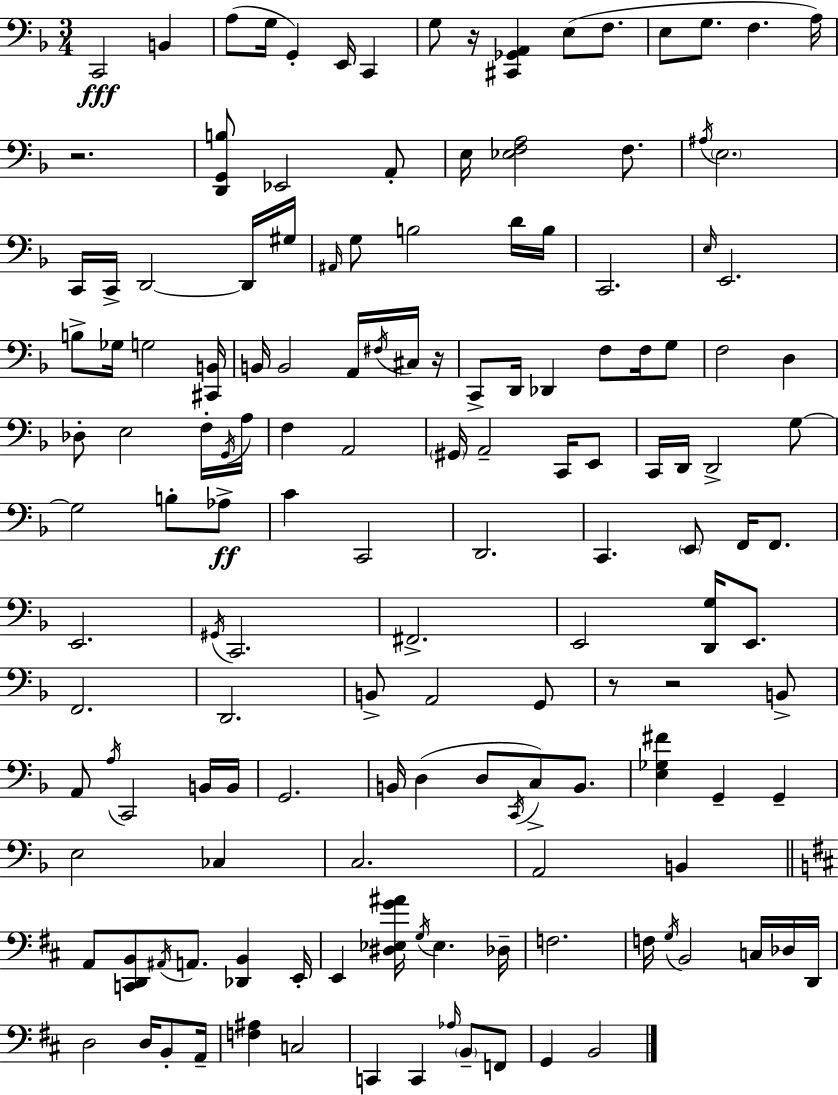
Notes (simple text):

C2/h B2/q A3/e G3/s G2/q E2/s C2/q G3/e R/s [C#2,Gb2,A2]/q E3/e F3/e. E3/e G3/e. F3/q. A3/s R/h. [D2,G2,B3]/e Eb2/h A2/e E3/s [Eb3,F3,A3]/h F3/e. {A#3/s} E3/h. C2/s C2/s D2/h D2/s G#3/s {A#2/s} G3/e B3/h D4/s B3/s C2/h. {E3/s} E2/h. B3/e Gb3/s G3/h [C#2,B2]/s B2/s B2/h A2/s {F#3/s} C#3/s R/s C2/e D2/s Db2/q F3/e F3/s G3/e F3/h D3/q Db3/e E3/h F3/s {G2/s} A3/s F3/q A2/h G#2/s A2/h C2/s E2/e C2/s D2/s D2/h G3/e G3/h B3/e Ab3/e C4/q C2/h D2/h. C2/q. E2/e F2/s F2/e. E2/h. {G#2/s} C2/h. F#2/h. E2/h [D2,G3]/s E2/e. F2/h. D2/h. B2/e A2/h G2/e R/e R/h B2/e A2/e {A3/s} C2/h B2/s B2/s G2/h. B2/s D3/q D3/e {C2/s} C3/e B2/e. [E3,Gb3,F#4]/q G2/q G2/q E3/h Cb3/q C3/h. A2/h B2/q A2/e [C2,D2,B2]/e {A#2/s} A2/e. [Db2,B2]/q E2/s E2/q [D#3,Eb3,G4,A#4]/s {G3/s} Eb3/q. Db3/s F3/h. F3/s {G3/s} B2/h C3/s Db3/s D2/s D3/h D3/s B2/e A2/s [F3,A#3]/q C3/h C2/q C2/q {Ab3/s} B2/e F2/e G2/q B2/h